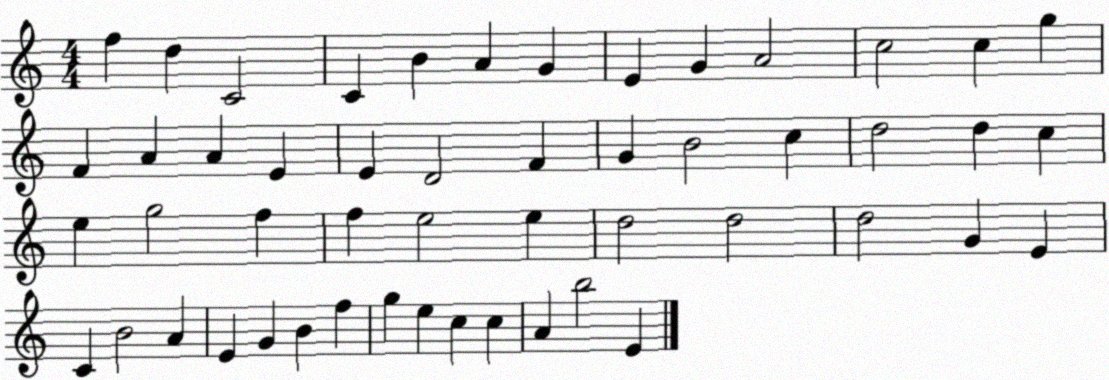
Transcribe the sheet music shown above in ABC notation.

X:1
T:
M:4/4
L:1/8
K:C
f2 d2 C4 | C2 B2 A2 G2 | E2 G2 A4 | c4 c2 g2 |
F2 A2 A2 E2 | E2 D4 F2 | G2 B4 c2 | d4 d2 c2 |
e2 g4 f2 | f2 e4 e2 | d4 d4 | d4 G2 E2 |
C2 B4 A2 | E2 G2 B2 f2 | g2 e2 c2 c2 | A2 b4 E2 |]